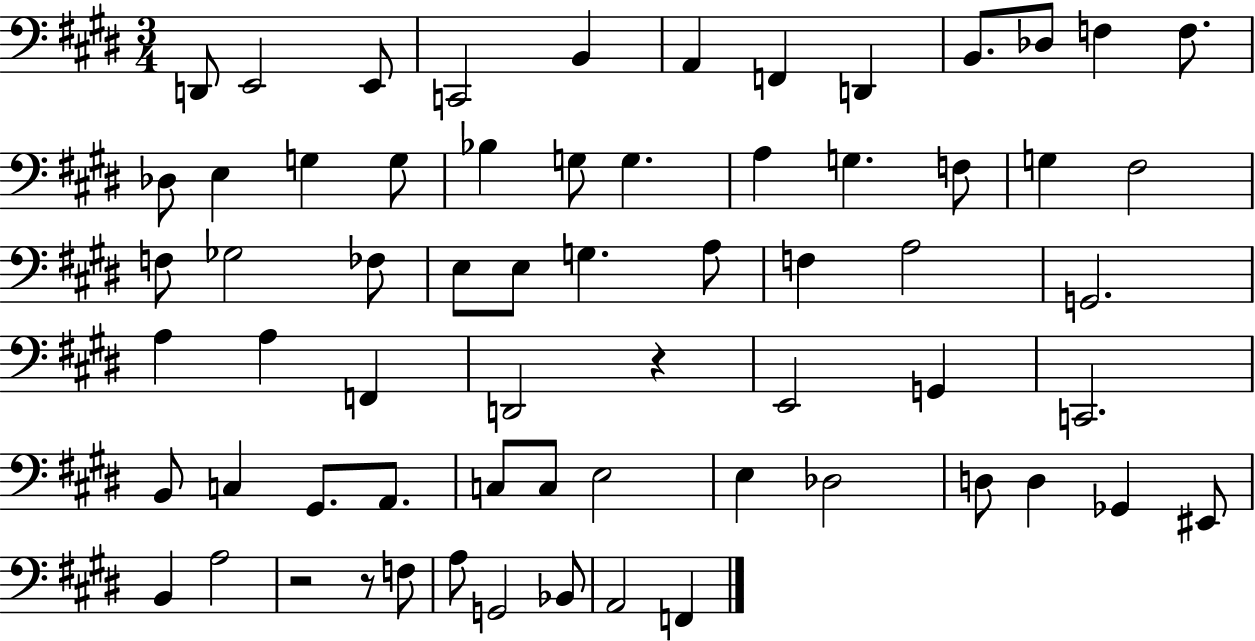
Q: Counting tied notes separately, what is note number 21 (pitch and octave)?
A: G3